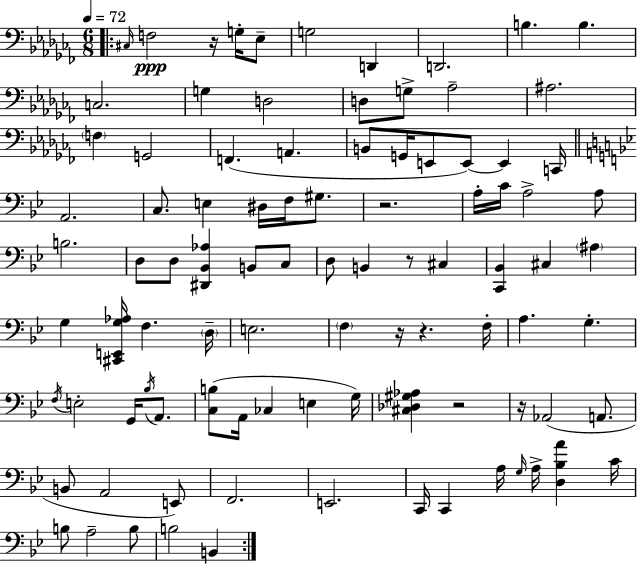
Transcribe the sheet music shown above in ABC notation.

X:1
T:
M:6/8
L:1/8
Q:1/4=72
K:Abm clef=bass
|: {^C,/2} !ppp!=F,4 z/2 .=G,/2 !tenuto!E, | =G,4 =D,,2 | =D,,6 | =B,3 =B,3 |
=C,6 | =G,2 =D,4 | =D, !accent!=G, !tenuto!A,4 | ^A,6 |
=F,2 =G,,4 | (=F,,3 =A,,3 | =B,, =G,,/2 =E,, =E,,-) =E,,2 =C,,/2 ||
K:Bb clef=bass
A,,6 | C,3/2 =E,2 ^D,/2 F,/2 ^G,3/2 | z6 | .A,/2 C/2 !accent!A,4 A, |
=B,6 | D, D, [^D,,B,,_A,]2 =B,, C, | D, =B,,2 z ^C,2 | [C,,B,,]2 ^C,2 ^A,2 |
G,2 [^C,,=E,,G,_A,]/2 F,3 !tenuto!D,/2 | =E,6 | F,2 z/2 z3 .F,/2 | A,3 .G,3 |
{/F,/2} .=E,4 G,,/2 {/B,/2} A,,3/2 | ([C,=B,] A,,/2 _C,2 =E,2 G,/2) | [^C,_D,^G,_A,]2 z4 | z/2 (_A,,4 =A,,3/2 |
=B,, A,,4 =E,,) | F,,6 | =E,,6 | C,,/2 C,,2 A,/2 {G,/2} !accent!A,/2 [D,B,A]2 C/2 |
=B, !tenuto!A,4 =B, | =B,4 =B,,2 :|